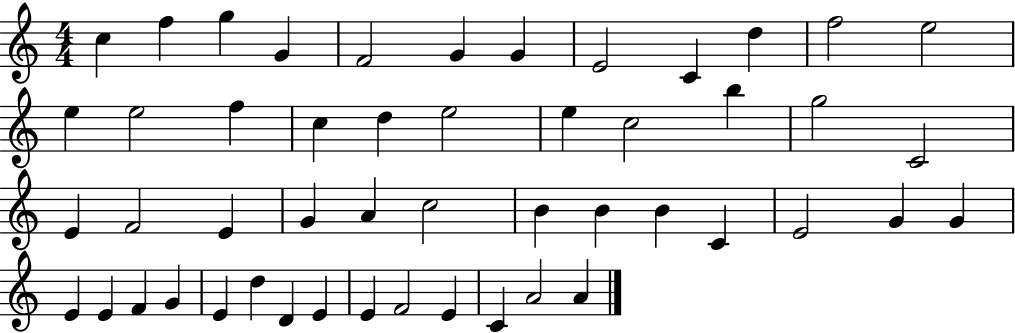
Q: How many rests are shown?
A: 0